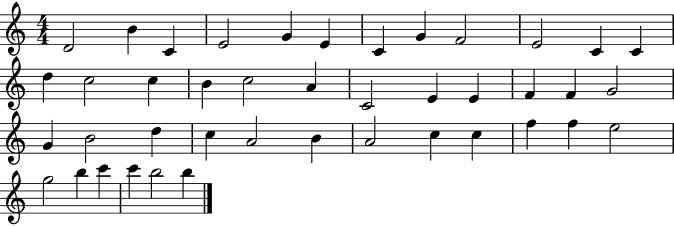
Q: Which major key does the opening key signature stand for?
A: C major